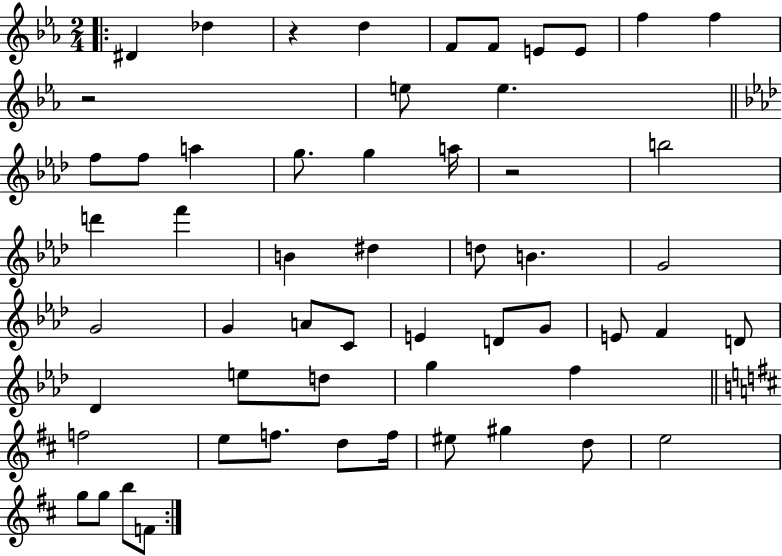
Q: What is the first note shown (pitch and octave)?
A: D#4